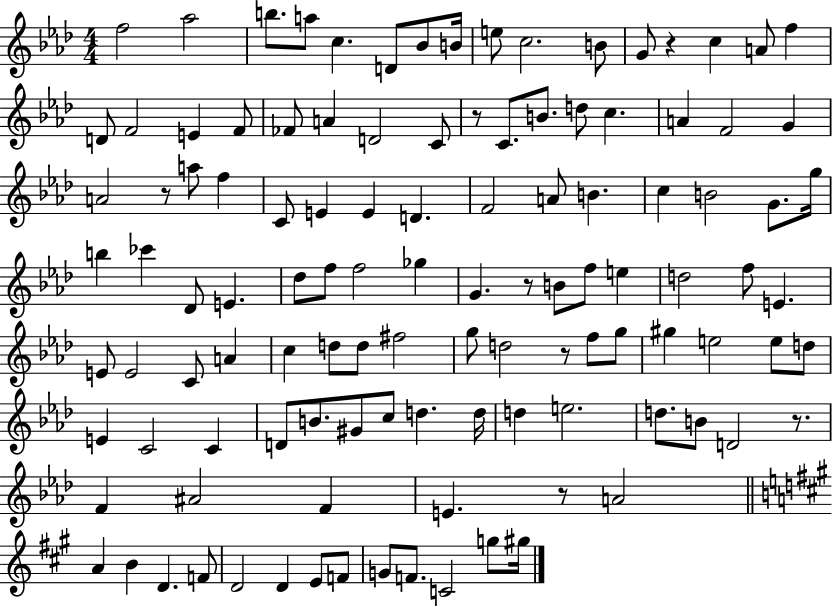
{
  \clef treble
  \numericTimeSignature
  \time 4/4
  \key aes \major
  f''2 aes''2 | b''8. a''8 c''4. d'8 bes'8 b'16 | e''8 c''2. b'8 | g'8 r4 c''4 a'8 f''4 | \break d'8 f'2 e'4 f'8 | fes'8 a'4 d'2 c'8 | r8 c'8. b'8. d''8 c''4. | a'4 f'2 g'4 | \break a'2 r8 a''8 f''4 | c'8 e'4 e'4 d'4. | f'2 a'8 b'4. | c''4 b'2 g'8. g''16 | \break b''4 ces'''4 des'8 e'4. | des''8 f''8 f''2 ges''4 | g'4. r8 b'8 f''8 e''4 | d''2 f''8 e'4. | \break e'8 e'2 c'8 a'4 | c''4 d''8 d''8 fis''2 | g''8 d''2 r8 f''8 g''8 | gis''4 e''2 e''8 d''8 | \break e'4 c'2 c'4 | d'8 b'8. gis'8 c''8 d''4. d''16 | d''4 e''2. | d''8. b'8 d'2 r8. | \break f'4 ais'2 f'4 | e'4. r8 a'2 | \bar "||" \break \key a \major a'4 b'4 d'4. f'8 | d'2 d'4 e'8 f'8 | g'8 f'8. c'2 g''8 gis''16 | \bar "|."
}